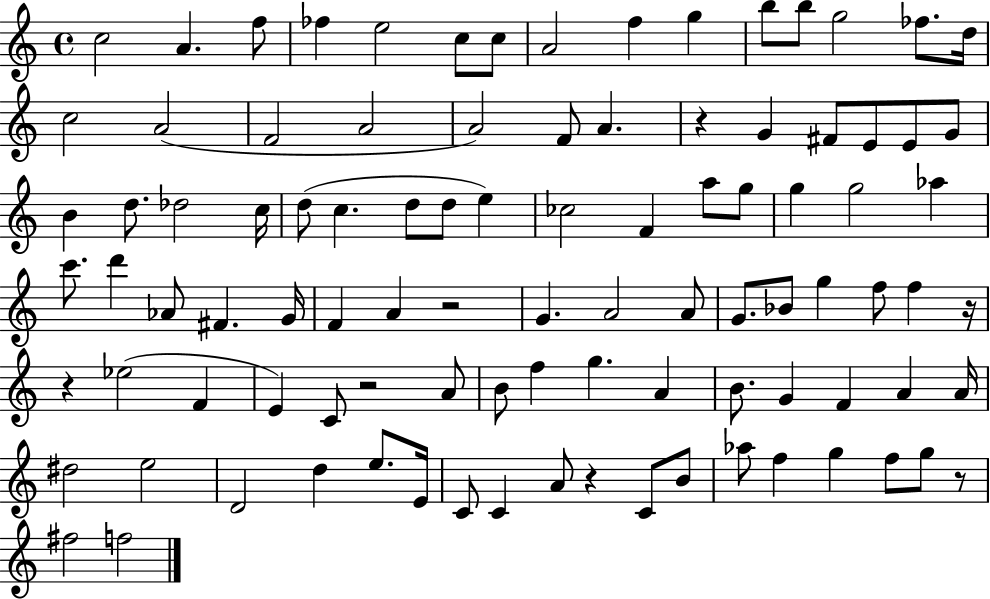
X:1
T:
M:C
L:1/8
K:C
c4 A3 f | _f2 e4 c c | A4 f2 g2 | b b g4 _f3/2 d/2 |
c4 (A4 | F4 A4 | A4) F A3 | z2 G2 ^F E E G |
B2 d3/2 _d4 c/2 | (d c3 d d e2) | _c4 F2 a g | g2 g4 _a2 |
c'3/2 d'2 _A ^F3 G/2 | F2 A2 z4 | G3 A4 A | G3/2 _B g2 f f2 z/2 |
z2 (_e4 F2 | E2) C z4 A | B f2 g3 A2 | B3/2 G2 F2 A2 A/2 |
^d4 e4 | D4 d2 e3/2 E/2 | C C2 A z2 C B | _a f2 g2 f g z |
^f4 =f4 |]